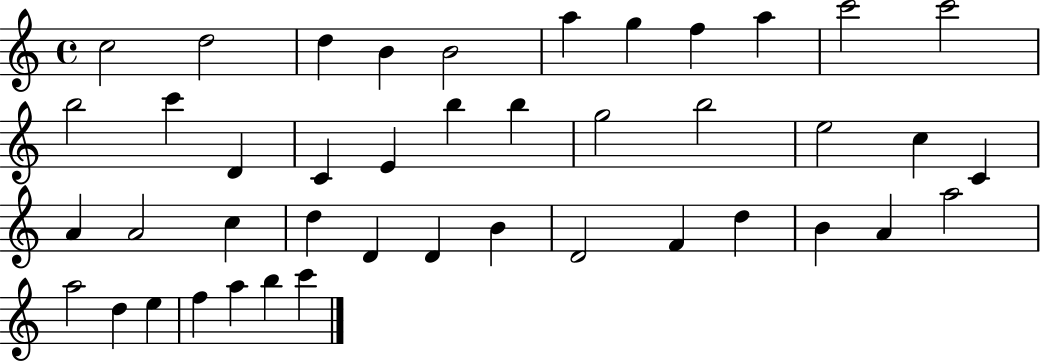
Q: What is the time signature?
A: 4/4